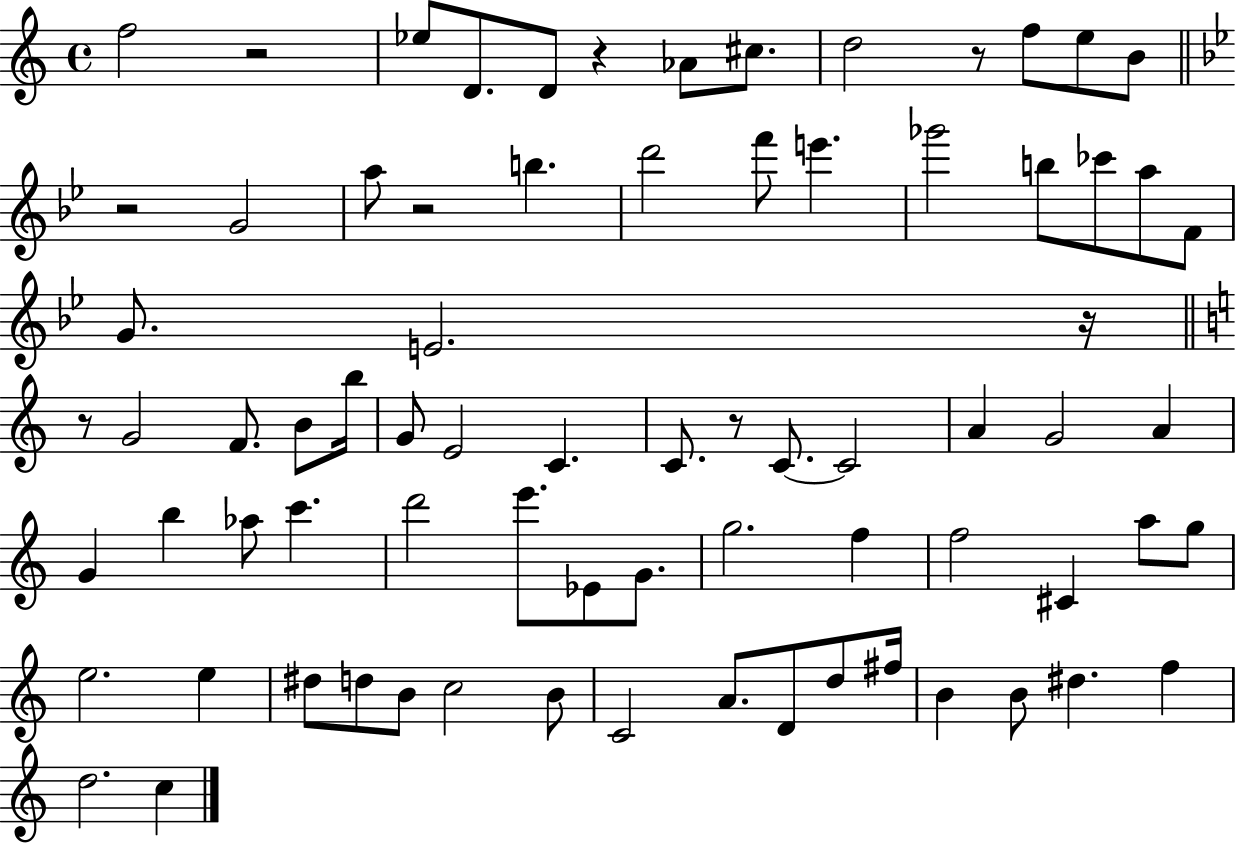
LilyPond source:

{
  \clef treble
  \time 4/4
  \defaultTimeSignature
  \key c \major
  f''2 r2 | ees''8 d'8. d'8 r4 aes'8 cis''8. | d''2 r8 f''8 e''8 b'8 | \bar "||" \break \key g \minor r2 g'2 | a''8 r2 b''4. | d'''2 f'''8 e'''4. | ges'''2 b''8 ces'''8 a''8 f'8 | \break g'8. e'2. r16 | \bar "||" \break \key c \major r8 g'2 f'8. b'8 b''16 | g'8 e'2 c'4. | c'8. r8 c'8.~ c'2 | a'4 g'2 a'4 | \break g'4 b''4 aes''8 c'''4. | d'''2 e'''8. ees'8 g'8. | g''2. f''4 | f''2 cis'4 a''8 g''8 | \break e''2. e''4 | dis''8 d''8 b'8 c''2 b'8 | c'2 a'8. d'8 d''8 fis''16 | b'4 b'8 dis''4. f''4 | \break d''2. c''4 | \bar "|."
}